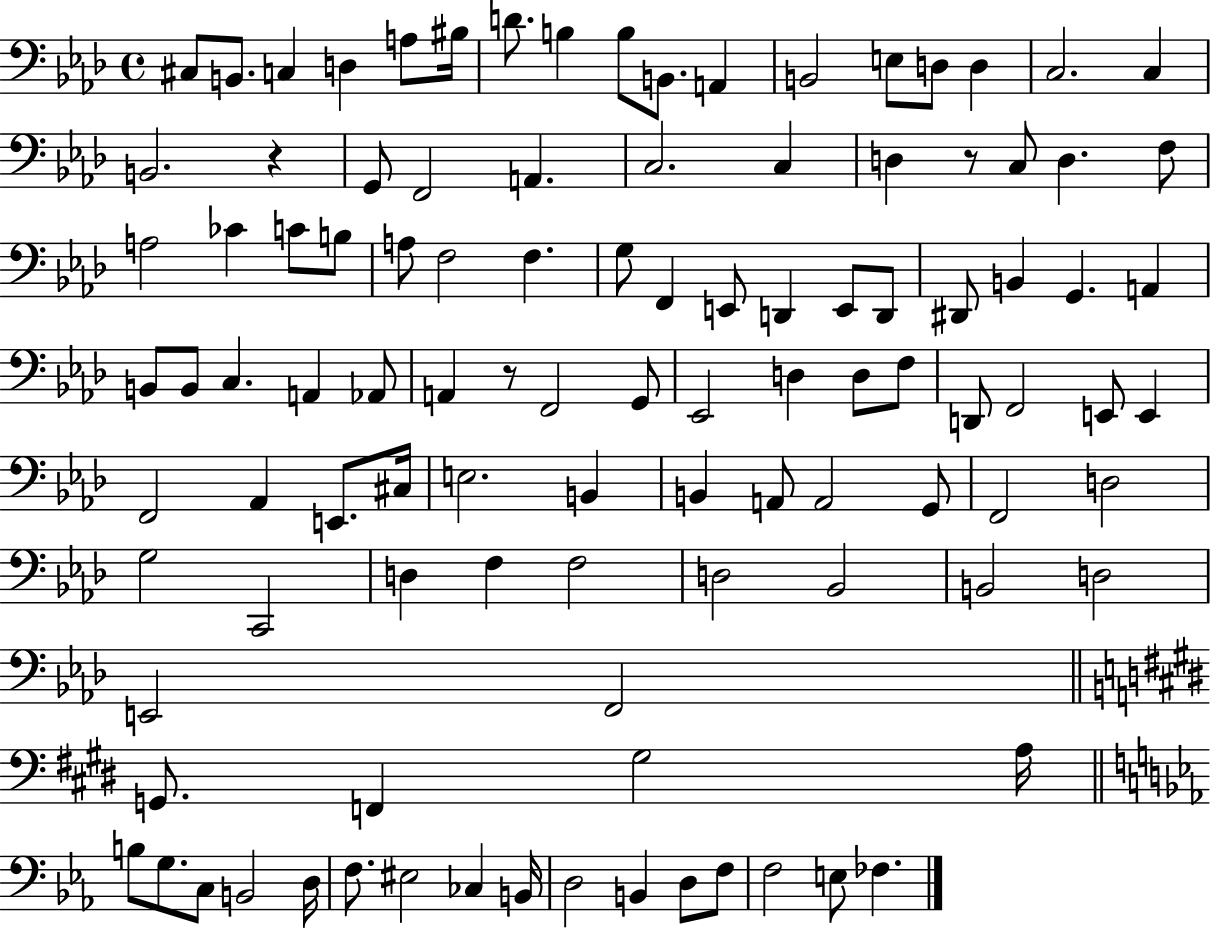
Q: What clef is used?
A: bass